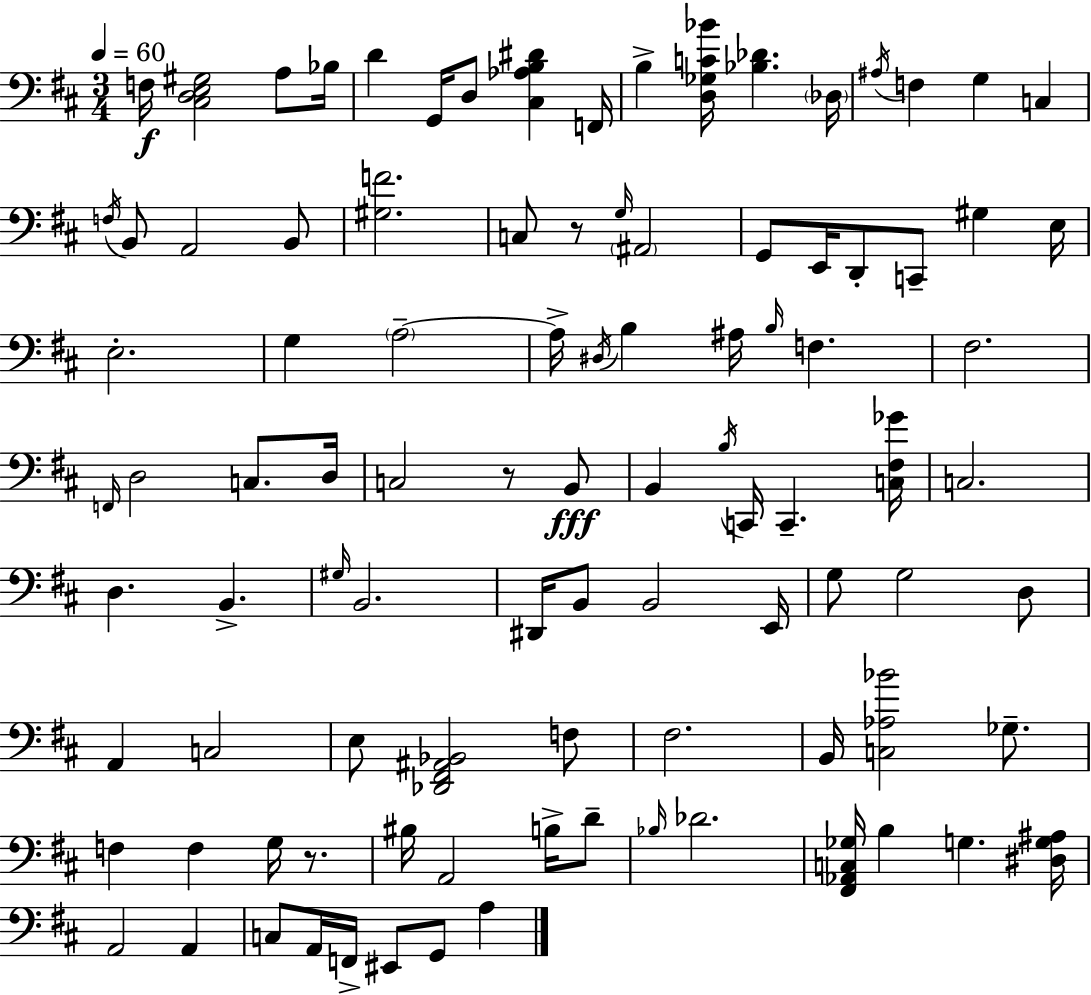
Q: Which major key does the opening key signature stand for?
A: D major